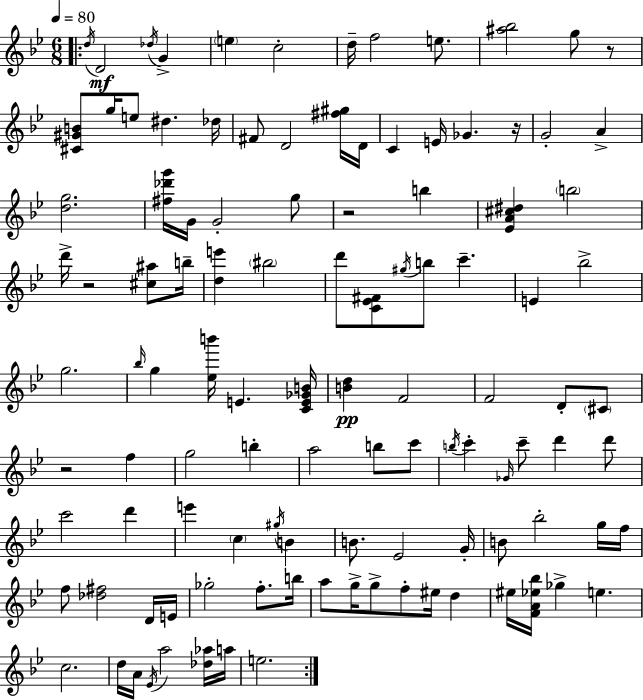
X:1
T:
M:6/8
L:1/8
Q:1/4=80
K:Gm
|: {/d/2} !mf!D4 {/_d/2} !accent!G2 | =e2 .c4 | !tenuto!d/2 f4 =e3/2 | [^ab]4 g z |
[^C^G=B] =g/2 =e ^d3 _d/2 | ^F D4 [^f^g]/2 D/2 | C2 =E/2 _G3 z/2 | .G4 !accent!A2 |
[dg]6 | [^f_d'g']/2 G/2 .G4 g | z4 =b2 | [EA^c^d]2 =b4 |
!accent!d'/2 z4 [^c^a] !tenuto!=b/2 | [d=e']2 ^b4 | d' [CE^F] {/^g/2} =b !tenuto!c'3 | =E2 !accent!b4 |
g6 | {b/2} g2 [e=b']/2 =E3 [C=E_G=B]/2 | !pp![=Bd]2 F4 | F4 .D ^C |
z4 f2 | g4 .=b2 | a4 =b c' | {/=b/2} .c'2 {_G/2} !tenuto!c' d'2 d' |
c'4 d'2 | =e'2 c2 {/^g/2} =B2 | =B3/2 E4 .G/2 | =B ._b4 g/2 f/2 |
f [_d^f]4 =D/2 =E/2 | ._g4 .f3/2 =b/2 | a !accent!g/2 !accent!g .f ^e/2 d2 | ^e/2 [FA_eb]/2 !accent!_g2 =e3 |
c6 | d/2 A/2 {/E/2} a4 [_d_a]/2 =a/2 | =e6 :|